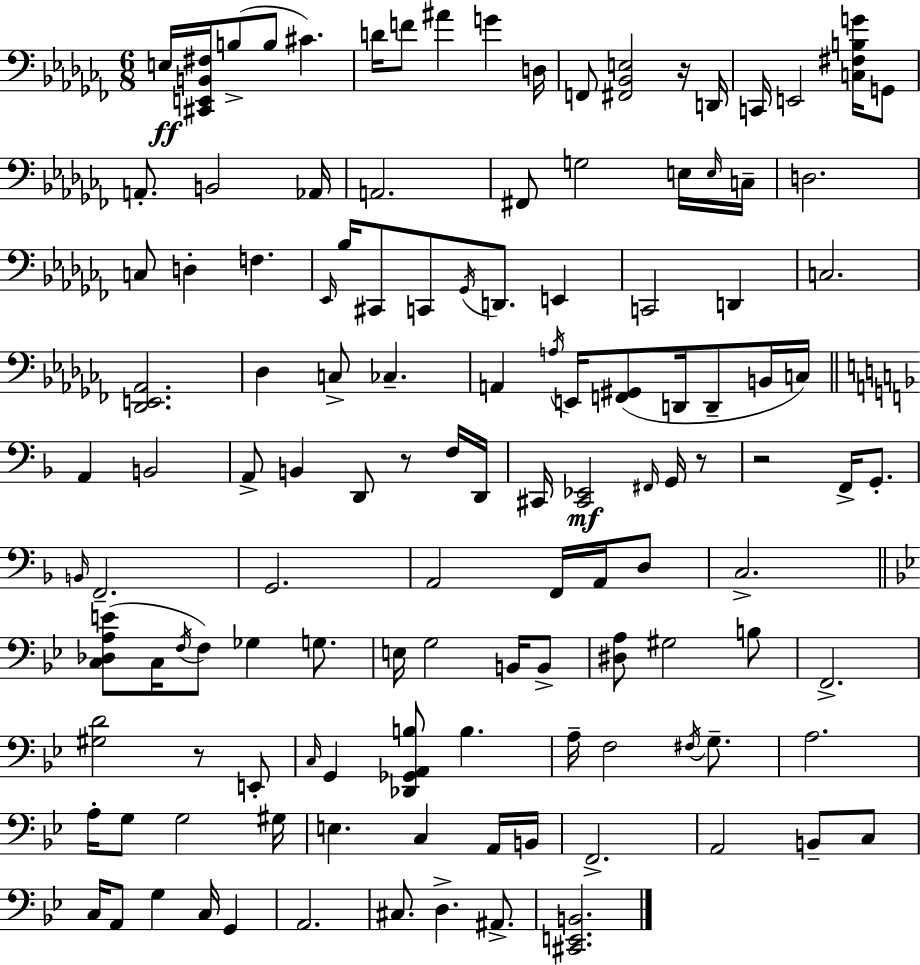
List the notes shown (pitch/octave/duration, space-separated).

E3/s [C#2,E2,B2,F#3]/s B3/e B3/e C#4/q. D4/s F4/e A#4/q G4/q D3/s F2/e [F#2,Bb2,E3]/h R/s D2/s C2/s E2/h [C3,F#3,B3,G4]/s G2/e A2/e. B2/h Ab2/s A2/h. F#2/e G3/h E3/s {E3/s} C3/s D3/h. C3/e D3/q F3/q. {Eb2/s} Bb3/s C#2/e C2/e {Gb2/s} D2/e. E2/q C2/h D2/q C3/h. [Db2,E2,Ab2]/h. Db3/q C3/e Cb3/q. A2/q {A3/s} E2/s [F2,G#2]/e D2/s D2/e B2/s C3/s A2/q B2/h A2/e B2/q D2/e R/e F3/s D2/s C#2/s [C#2,Eb2]/h {F#2/s} G2/s R/e R/h F2/s G2/e. {B2/s} F2/h. G2/h. A2/h F2/s A2/s D3/e C3/h. [C3,Db3,A3,E4]/e C3/s {F3/s} F3/e Gb3/q G3/e. E3/s G3/h B2/s B2/e [D#3,A3]/e G#3/h B3/e F2/h. [G#3,D4]/h R/e E2/e {C3/s} G2/q [Db2,Gb2,A2,B3]/e B3/q. A3/s F3/h {F#3/s} G3/e. A3/h. A3/s G3/e G3/h G#3/s E3/q. C3/q A2/s B2/s F2/h. A2/h B2/e C3/e C3/s A2/e G3/q C3/s G2/q A2/h. C#3/e. D3/q. A#2/e. [C#2,E2,B2]/h.